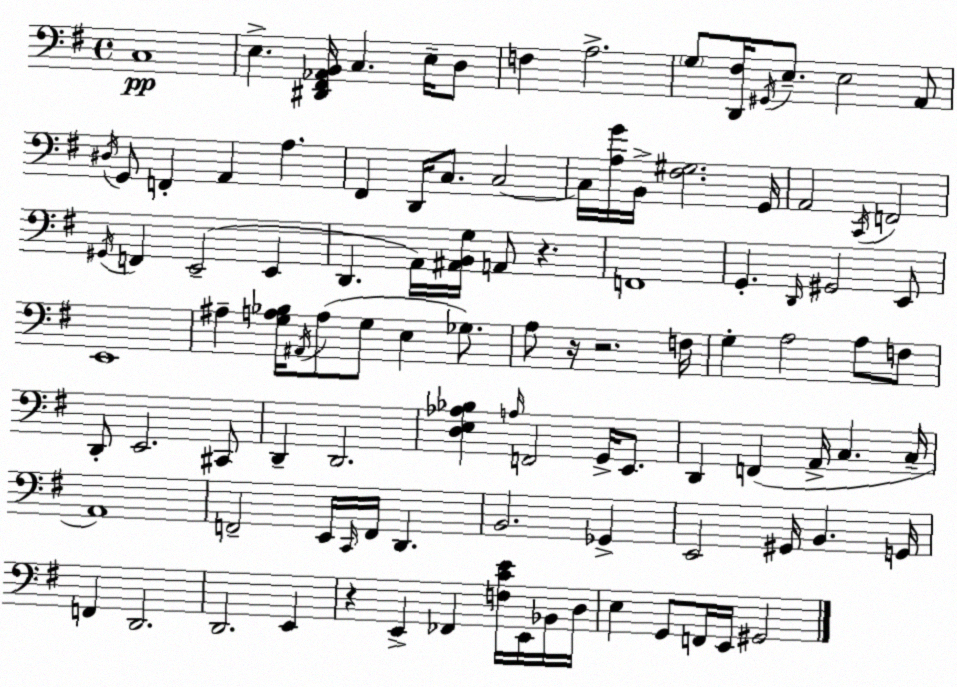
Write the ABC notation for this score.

X:1
T:
M:C
L:1/8
K:G clef=bass
!pp!C,8 | !accent!E,3 [^D,,F,,_A,,B,,]/2 C,3 !tenuto!E,/2 =D, | =F,2 !accent!A,6 | G, [D,,F,]/2 {/^G,,/2} !tenuto!E,3/2 E,4 A,, |
{/^D,/2} G,, .=F,,2 A,,2 A,3 | F,,2 D,,/2 C,3/2 C,4- | C,/2 [A,G]/2 !accent!B,,/2 [F,^G,]6 =G,,/2 | A,,4 {/C,,/2} =F,,4 |
{/^G,,/2} =F,,2 (!tenuto!E,,4 E,,2 | D,,3 A,,/2) [^A,,B,,G,]/2 =A,, z3 | =F,,8 | .G,,3 {D,,/2} ^G,,4 E,, |
E,,8 | !tenuto!^A,2 [G,=A,_B,]/2 {/^A,,/2} (=A, G, E,2 _G,3/2) | A, z/2 z6 =F,/2 | .G,2 A,4 A, =F, |
.D,, E,,6 ^C,, | !tenuto!D,,2 D,,6 | [D,E,_A,_B,]2 {=A,/2} =F,,4 !accent!G,,/2 E,,3/2 | D,,2 (=F,,2 !accent!A,,/2 C,3 !tenuto!C,/2 |
A,,8) | !tenuto!=F,,4 E,,/2 {C,,/2} =F,,/2 D,,3 | B,,6 !accent!_G,,2 | E,,4 ^G,,/2 B,,3 =G,,/2 |
=F,,2 D,,6 | D,,6 E,,2 | z2 !accent!E,,2 _F,,2 [=F,CE]/2 E,,/2 _B,,/2 D,/2 | E,2 G,, =F,,/2 E,,/2 ^G,,4 |]